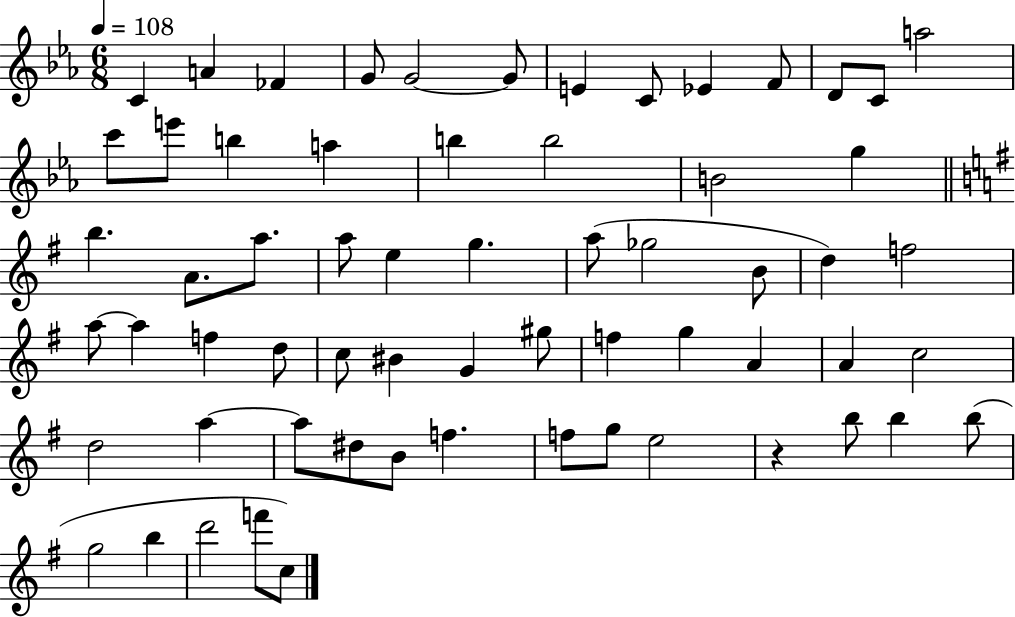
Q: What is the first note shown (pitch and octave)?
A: C4